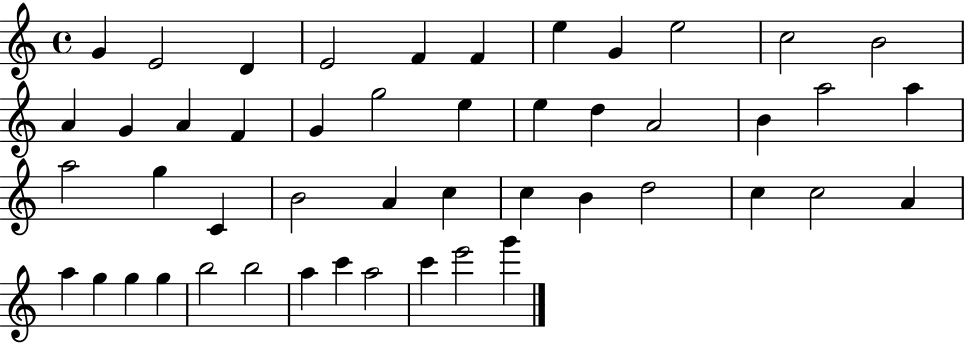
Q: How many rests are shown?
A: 0